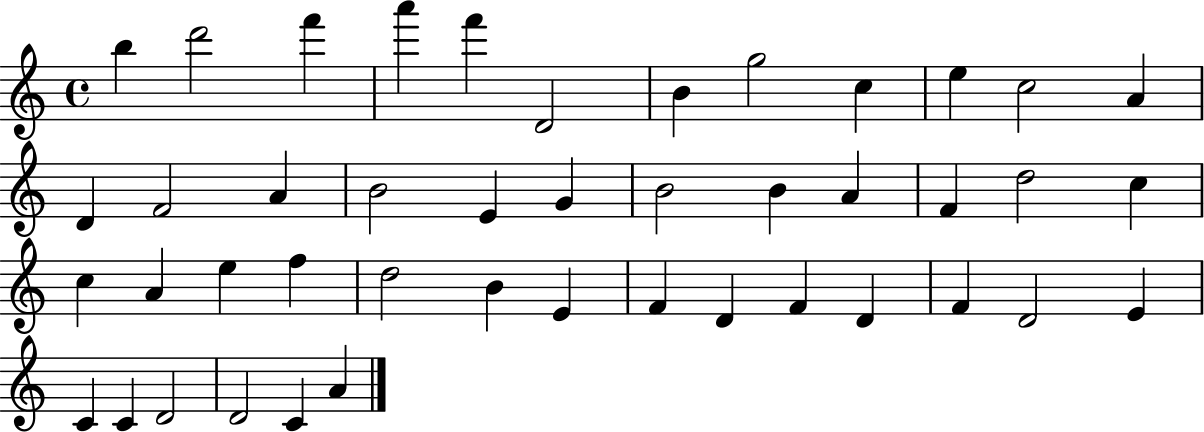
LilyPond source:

{
  \clef treble
  \time 4/4
  \defaultTimeSignature
  \key c \major
  b''4 d'''2 f'''4 | a'''4 f'''4 d'2 | b'4 g''2 c''4 | e''4 c''2 a'4 | \break d'4 f'2 a'4 | b'2 e'4 g'4 | b'2 b'4 a'4 | f'4 d''2 c''4 | \break c''4 a'4 e''4 f''4 | d''2 b'4 e'4 | f'4 d'4 f'4 d'4 | f'4 d'2 e'4 | \break c'4 c'4 d'2 | d'2 c'4 a'4 | \bar "|."
}